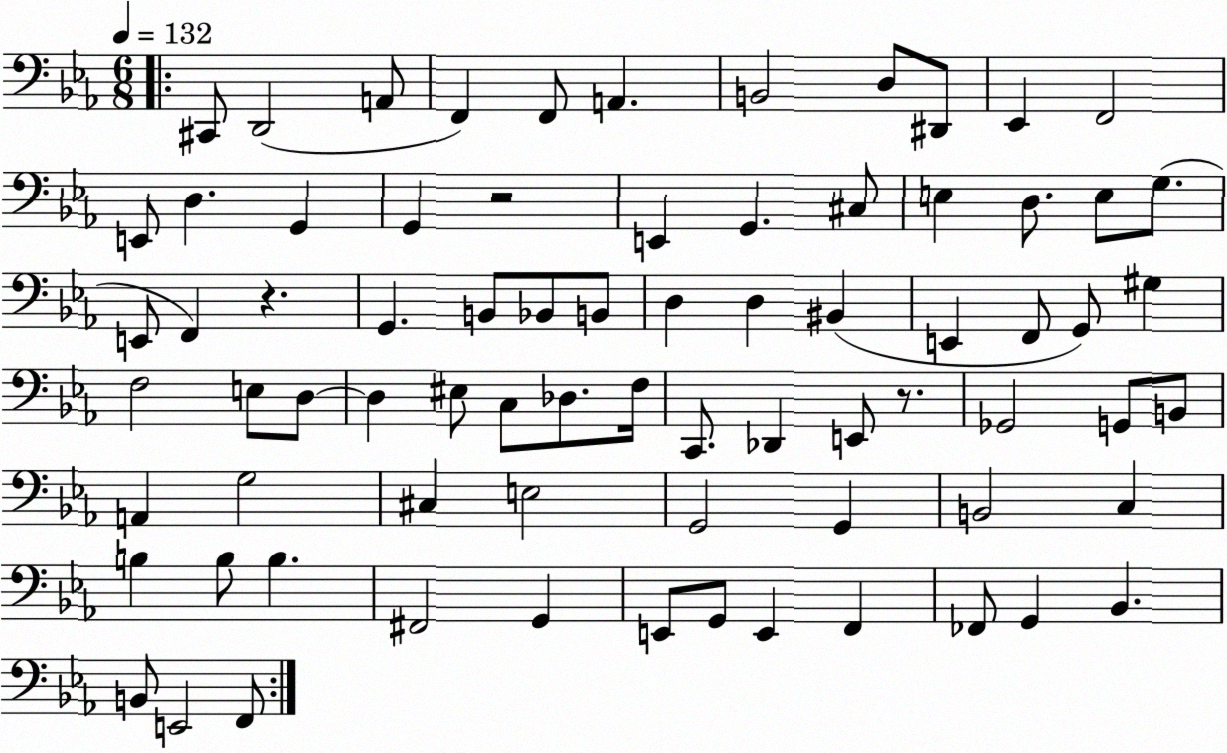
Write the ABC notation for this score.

X:1
T:
M:6/8
L:1/8
Q:1/4=132
K:Eb clef=bass
|: ^C,, (D,,4 =A,, | F,,2) F,, =A,,3 | =B,,4 D, ^D,, | E,,2 F,,4 |
=E,, D,3 G,,2 | G,,2 z4 | =E,,2 G,,3 ^C, | =E,2 D,3/2 =E, (G,3/2 |
=E,, F,,2) z3 | G,,3 =B,, _B,, =B,, | D,2 D,2 (^B,,2 | =E,,2 F,, G,,) ^G,2 |
F,4 =E, D,- | D,2 ^E, C, _D,3/2 F,/2 | C,,3/2 _D,,2 =E,, z3/2 | _G,,4 =G,, =B,, |
=A,,2 G,4 | ^C,2 =E,4 | G,,4 G,,2 | =B,,4 C,2 |
=B,2 =B, =B,3 | ^F,,4 G,,2 | =E,, G,, =E,,2 F,,2 | _F,, G,,2 B,,3 |
=B,, =E,,4 F,, :|